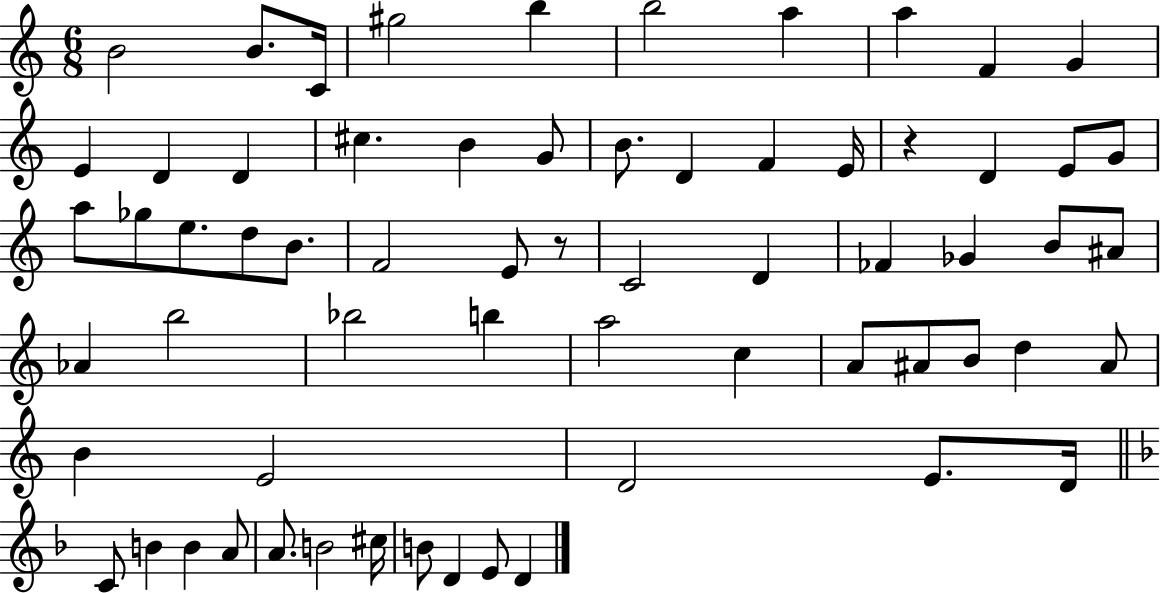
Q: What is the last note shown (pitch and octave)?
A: D4